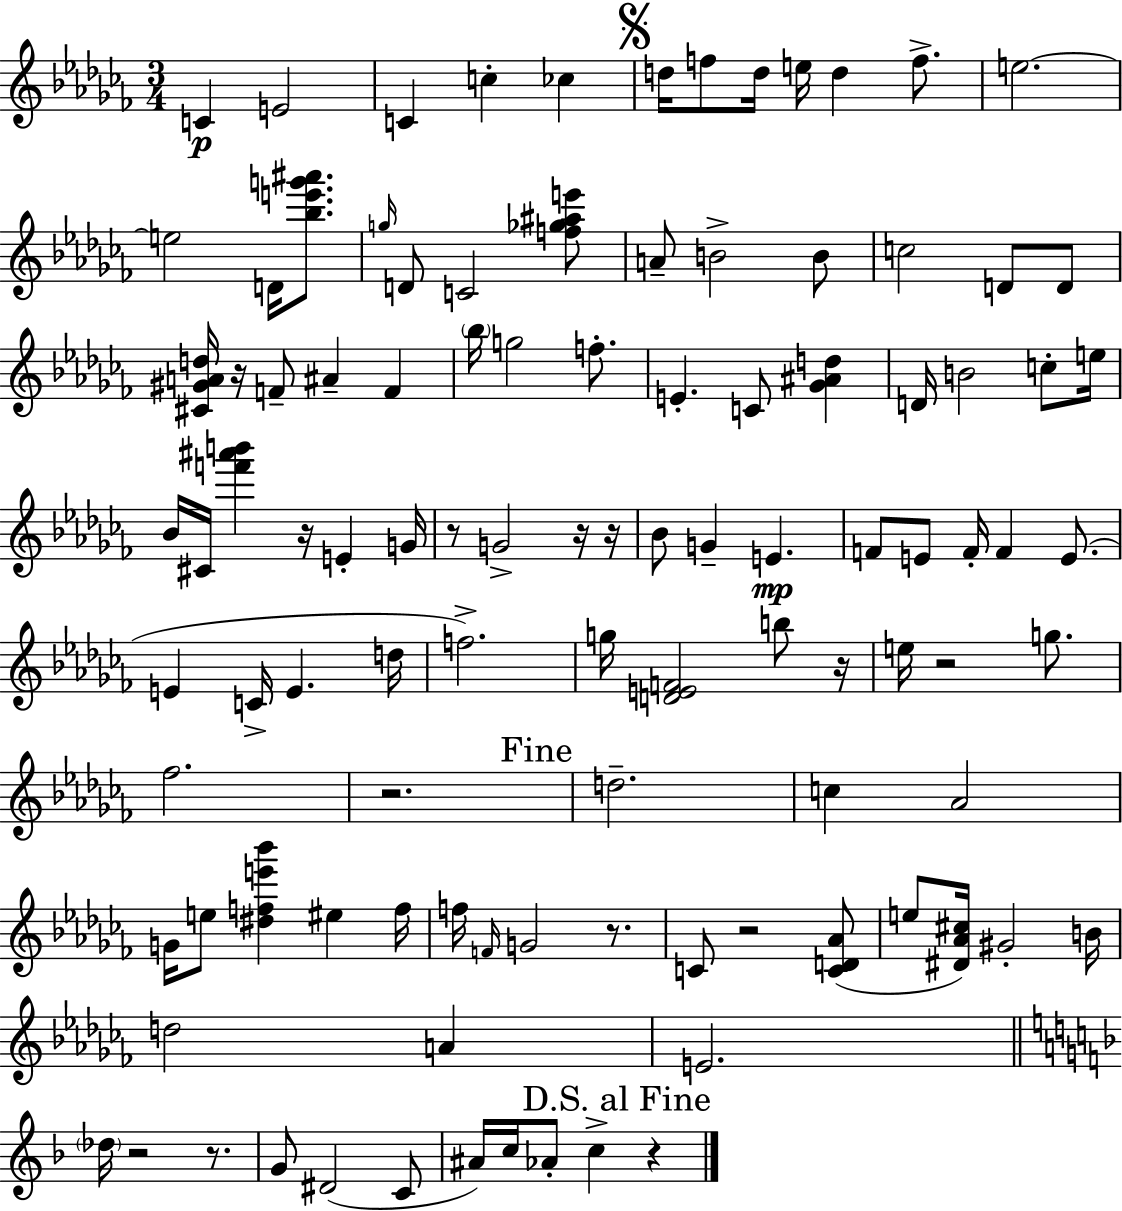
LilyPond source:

{
  \clef treble
  \numericTimeSignature
  \time 3/4
  \key aes \minor
  c'4\p e'2 | c'4 c''4-. ces''4 | \mark \markup { \musicglyph "scripts.segno" } d''16 f''8 d''16 e''16 d''4 f''8.-> | e''2.~ | \break e''2 d'16 <bes'' e''' g''' ais'''>8. | \grace { g''16 } d'8 c'2 <f'' ges'' ais'' e'''>8 | a'8-- b'2-> b'8 | c''2 d'8 d'8 | \break <cis' gis' a' d''>16 r16 f'8-- ais'4-- f'4 | \parenthesize bes''16 g''2 f''8.-. | e'4.-. c'8 <ges' ais' d''>4 | d'16 b'2 c''8-. e''16 | \break bes'16 cis'16 <f''' ais''' b'''>4 r16 e'4-. g'16 | r8 g'2-> r16 r16 | bes'8 g'4-- e'4.\mp | f'8 e'8 f'16-. f'4 e'8.( | \break e'4 c'16-> e'4. d''16 | f''2.->) | g''16 <d' e' f'>2 b''8 r16 | e''16 r2 g''8. | \break fes''2. | r2. | \once \override Score.RehearsalMark.break-visibility = #begin-of-line-invisible \once \override Score.RehearsalMark.self-alignment-X = #RIGHT \mark "Fine" d''2.-- | c''4 aes'2 | \break g'16 e''8 <dis'' f'' e''' bes'''>4 eis''4 f''16 | f''16 \grace { f'16 } g'2 r8. | c'8 r2 <c' d' aes'>8( | e''8 <dis' aes' cis''>16) gis'2-. b'16 | \break d''2 a'4 | e'2. | \bar "||" \break \key f \major \parenthesize des''16 r2 r8. | g'8 dis'2( c'8 | ais'16) c''16 aes'8-. c''4-> r4 | \once \override Score.RehearsalMark.break-visibility = #begin-of-line-invisible \once \override Score.RehearsalMark.self-alignment-X = #RIGHT \mark "D.S. al Fine" \bar "|."
}